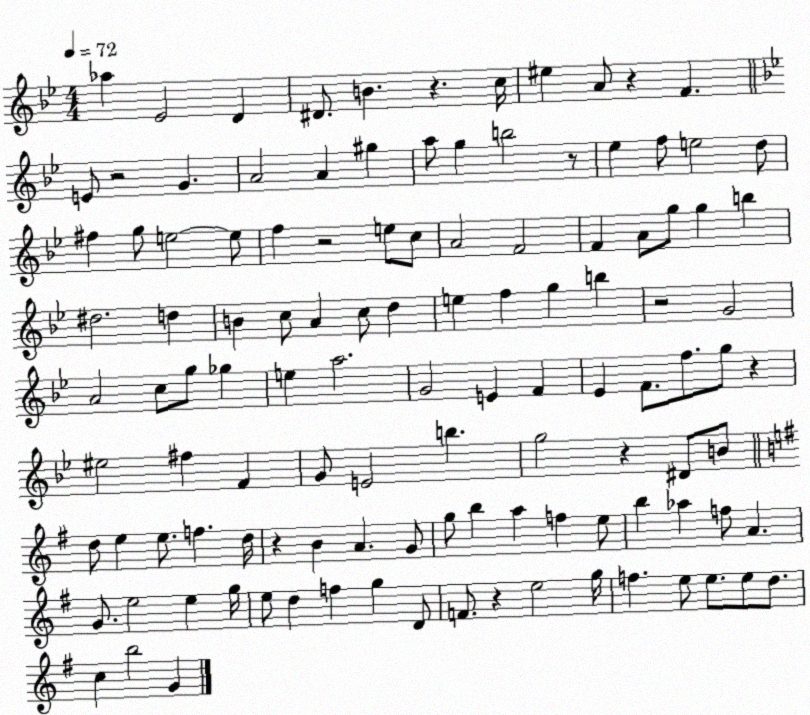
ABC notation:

X:1
T:
M:4/4
L:1/8
Q:1/4=72
K:Bb
_a2 E4 D2 | ^D3/2 =B3 z3 c/2 | ^e2 A z2 F3 ||
K:Bb
=E z4 G3 | A4 A2 ^g2 | a g2 =b4 z | e2 f =e4 d |
^f2 g =e4- =e | f2 z4 =e c | A4 F4 | F2 A g g2 =b2 |
^d6 =d2 | =B2 c A2 c d2 | =e2 f2 g2 =b2 | z4 G4 |
A4 c g _g2 | =e2 a6 | G4 =E2 F2 | E2 F3/2 f3/2 g z2 |
^e4 ^f2 =F2 | G =E4 =b3 | g4 z2 ^D =B ||
K:Em
d e2 e3/2 =f3 d/2 | z2 B2 A3 G | g b2 a2 =f2 e | b2 _a2 =f =A3 |
G3/2 e4 e2 g/2 | e d2 =f2 g2 D | =F3/2 z2 e4 g/2 | =f3 e e3/2 e d3/2 |
c2 b4 G2 |]